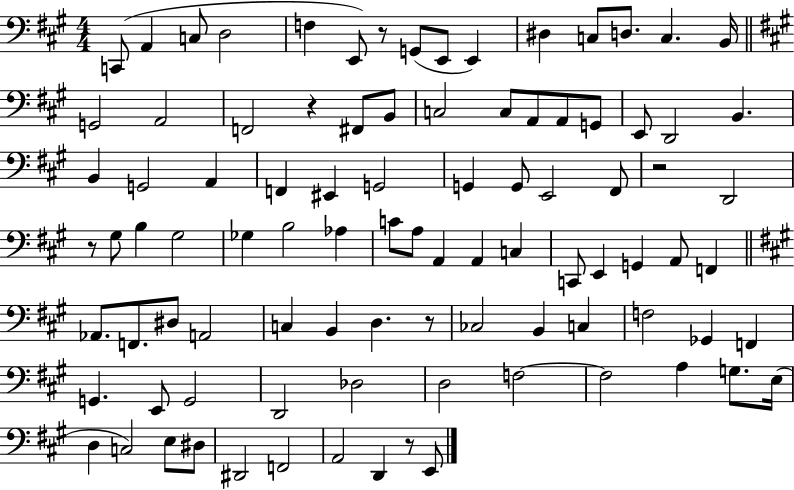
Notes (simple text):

C2/e A2/q C3/e D3/h F3/q E2/e R/e G2/e E2/e E2/q D#3/q C3/e D3/e. C3/q. B2/s G2/h A2/h F2/h R/q F#2/e B2/e C3/h C3/e A2/e A2/e G2/e E2/e D2/h B2/q. B2/q G2/h A2/q F2/q E#2/q G2/h G2/q G2/e E2/h F#2/e R/h D2/h R/e G#3/e B3/q G#3/h Gb3/q B3/h Ab3/q C4/e A3/e A2/q A2/q C3/q C2/e E2/q G2/q A2/e F2/q Ab2/e. F2/e. D#3/e A2/h C3/q B2/q D3/q. R/e Cb3/h B2/q C3/q F3/h Gb2/q F2/q G2/q. E2/e G2/h D2/h Db3/h D3/h F3/h F3/h A3/q G3/e. E3/s D3/q C3/h E3/e D#3/e D#2/h F2/h A2/h D2/q R/e E2/e